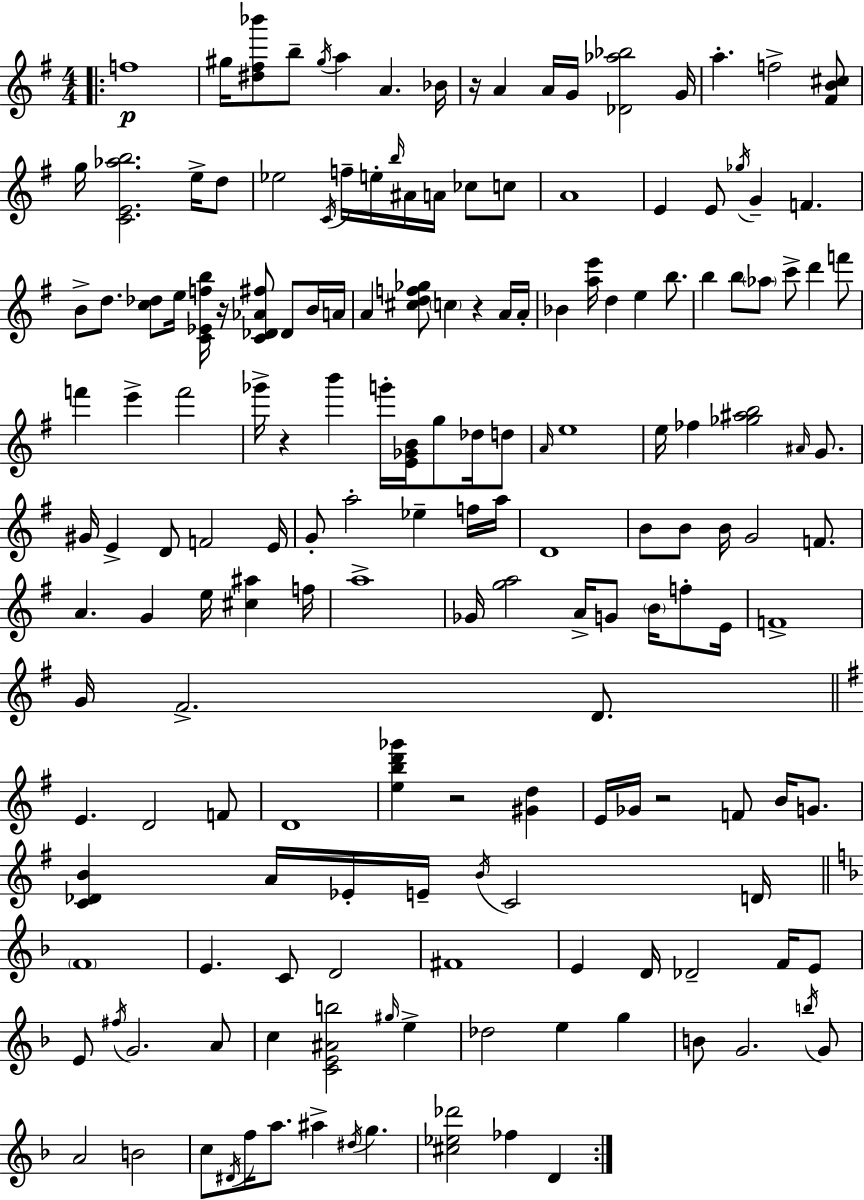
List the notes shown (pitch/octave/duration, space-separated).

F5/w G#5/s [D#5,F#5,Bb6]/e B5/e {G#5/s} A5/q A4/q. Bb4/s R/s A4/q A4/s G4/s [Db4,Ab5,Bb5]/h G4/s A5/q. F5/h [F#4,B4,C#5]/e G5/s [C4,E4,Ab5,B5]/h. E5/s D5/e Eb5/h {C4/s} F5/s E5/s {B5/s} A#4/s A4/s Cb5/e C5/e A4/w E4/q E4/e {Gb5/s} G4/q F4/q. B4/e D5/e. [C5,Db5]/e E5/s [C4,Eb4,F5,B5]/s R/s [C4,Db4,Ab4,F#5]/e Db4/e B4/s A4/s A4/q [C#5,D5,F5,Gb5]/e C5/q R/q A4/s A4/s Bb4/q [A5,E6]/s D5/q E5/q B5/e. B5/q B5/e Ab5/e C6/e D6/q F6/e F6/q E6/q F6/h Gb6/s R/q B6/q G6/s [E4,Gb4,B4]/s G5/e Db5/s D5/e {A4/s} E5/w E5/s Fb5/q [Gb5,A#5,B5]/h {A#4/s} G4/e. G#4/s E4/q D4/e F4/h E4/s G4/e A5/h Eb5/q F5/s A5/s D4/w B4/e B4/e B4/s G4/h F4/e. A4/q. G4/q E5/s [C#5,A#5]/q F5/s A5/w Gb4/s [G5,A5]/h A4/s G4/e B4/s F5/e E4/s F4/w G4/s F#4/h. D4/e. E4/q. D4/h F4/e D4/w [E5,B5,D6,Gb6]/q R/h [G#4,D5]/q E4/s Gb4/s R/h F4/e B4/s G4/e. [C4,Db4,B4]/q A4/s Eb4/s E4/s {B4/s} C4/h D4/s F4/w E4/q. C4/e D4/h F#4/w E4/q D4/s Db4/h F4/s E4/e E4/e {F#5/s} G4/h. A4/e C5/q [C4,E4,A#4,B5]/h {G#5/s} E5/q Db5/h E5/q G5/q B4/e G4/h. {B5/s} G4/e A4/h B4/h C5/e {D#4/s} F5/s A5/e. A#5/q {D#5/s} G5/q. [C#5,Eb5,Db6]/h Fb5/q D4/q